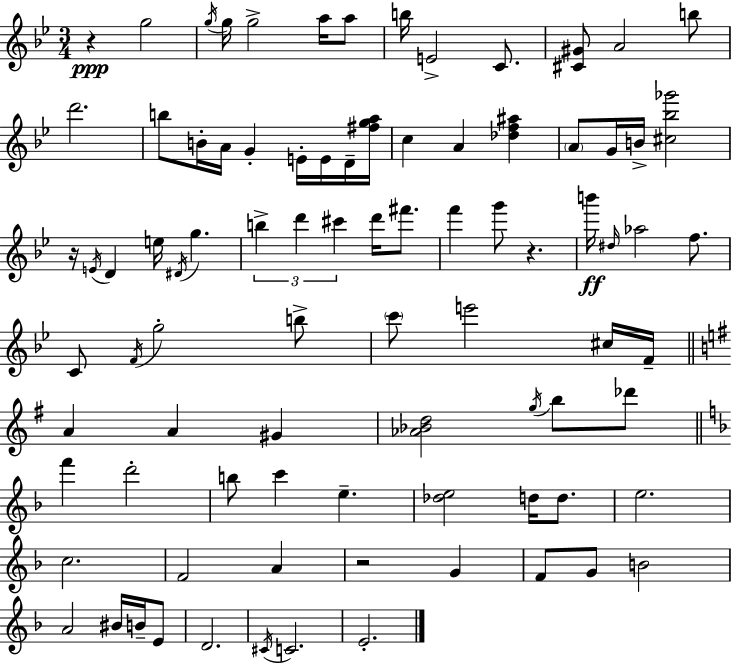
R/q G5/h {G5/s} G5/s G5/h A5/s A5/e B5/s E4/h C4/e. [C#4,G#4]/e A4/h B5/e D6/h. B5/e B4/s A4/s G4/q E4/s E4/s D4/s [F#5,G5,A5]/s C5/q A4/q [Db5,F5,A#5]/q A4/e G4/s B4/s [C#5,Bb5,Gb6]/h R/s {E4/s} D4/q E5/s {D#4/s} G5/q. 3(B5/q D6/q C#6/q) D6/s F#6/e. F6/q G6/e R/q. B6/s {D#5/s} Ab5/h F5/e. C4/e {F4/s} G5/h B5/e C6/e E6/h C#5/s F4/s A4/q A4/q G#4/q [Ab4,Bb4,D5]/h {G5/s} B5/e Db6/e F6/q D6/h B5/e C6/q E5/q. [Db5,E5]/h D5/s D5/e. E5/h. C5/h. F4/h A4/q R/h G4/q F4/e G4/e B4/h A4/h B#4/s B4/s E4/e D4/h. {C#4/s} C4/h. E4/h.